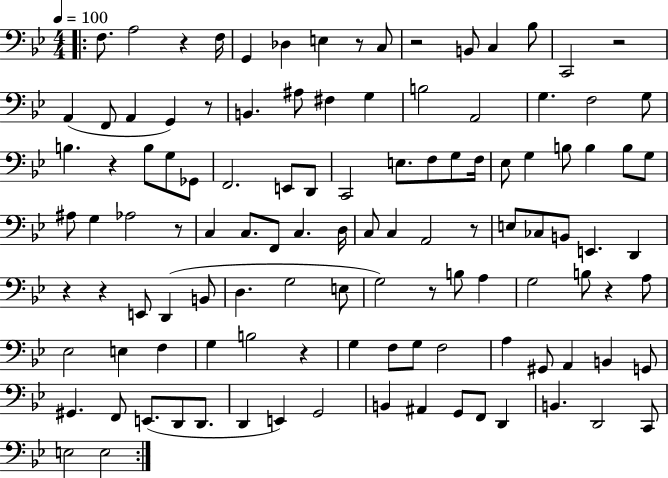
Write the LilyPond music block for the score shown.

{
  \clef bass
  \numericTimeSignature
  \time 4/4
  \key bes \major
  \tempo 4 = 100
  \repeat volta 2 { \bar ".|:" f8. a2 r4 f16 | g,4 des4 e4 r8 c8 | r2 b,8 c4 bes8 | c,2 r2 | \break a,4( f,8 a,4 g,4) r8 | b,4. ais8 fis4 g4 | b2 a,2 | g4. f2 g8 | \break b4. r4 b8 g8 ges,8 | f,2. e,8 d,8 | c,2 e8. f8 g8 f16 | ees8 g4 b8 b4 b8 g8 | \break ais8 g4 aes2 r8 | c4 c8. f,8 c4. d16 | c8 c4 a,2 r8 | e8 ces8 b,8 e,4. d,4 | \break r4 r4 e,8 d,4( b,8 | d4. g2 e8 | g2) r8 b8 a4 | g2 b8 r4 a8 | \break ees2 e4 f4 | g4 b2 r4 | g4 f8 g8 f2 | a4 gis,8 a,4 b,4 g,8 | \break gis,4. f,8 e,8.( d,8 d,8. | d,4 e,4) g,2 | b,4 ais,4 g,8 f,8 d,4 | b,4. d,2 c,8 | \break e2 e2 | }
}